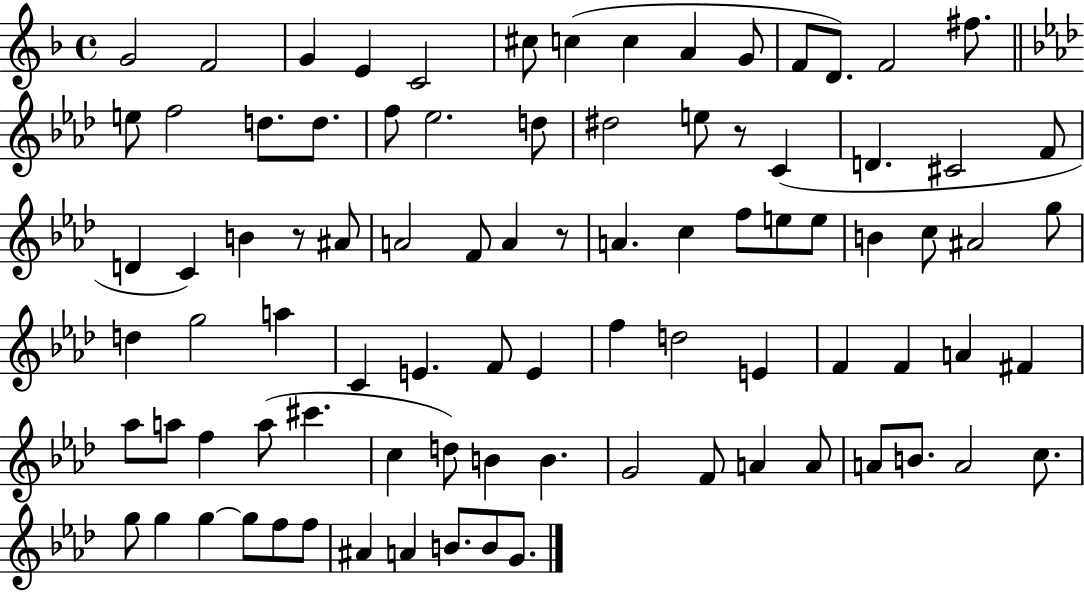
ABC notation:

X:1
T:
M:C
L:1/8
K:F
G4 F4 | G2 E2 C4 | ^c (=c2 =c2 A2 G | F D3/2) F4 ^f3/2 ||
K:Fm
=e f4 =d3/2 =d3/2 | f e6 =d | ^d4 =e z (C2 | =D3 ^C4 F |
=D2 C2) =B2 z ^A | =A4 F =A2 z | =A3 c2 f =e =e | =B2 c ^A4 g |
=d2 g4 =a2 | C2 =E3 F =E2 | f2 =d4 =E2 | F2 F2 =A2 ^F2 |
a =a f2 (=a ^c'3 | c2 =d) =B2 =B3 | G4 F =A2 =A | =A =B3/2 =A4 c3/2 |
g g2 g2- g f f | ^A2 =A2 =B3/2 =B G3/2 |]